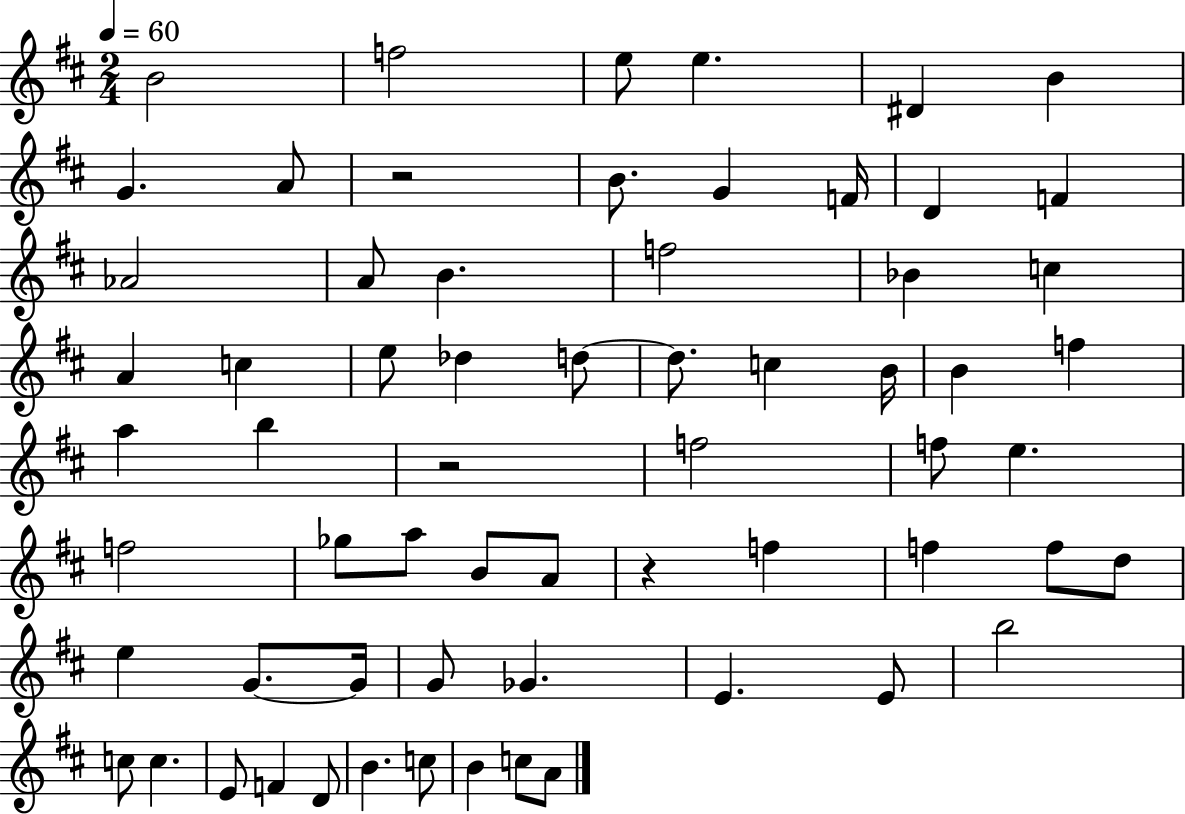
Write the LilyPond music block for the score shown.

{
  \clef treble
  \numericTimeSignature
  \time 2/4
  \key d \major
  \tempo 4 = 60
  b'2 | f''2 | e''8 e''4. | dis'4 b'4 | \break g'4. a'8 | r2 | b'8. g'4 f'16 | d'4 f'4 | \break aes'2 | a'8 b'4. | f''2 | bes'4 c''4 | \break a'4 c''4 | e''8 des''4 d''8~ | d''8. c''4 b'16 | b'4 f''4 | \break a''4 b''4 | r2 | f''2 | f''8 e''4. | \break f''2 | ges''8 a''8 b'8 a'8 | r4 f''4 | f''4 f''8 d''8 | \break e''4 g'8.~ g'16 | g'8 ges'4. | e'4. e'8 | b''2 | \break c''8 c''4. | e'8 f'4 d'8 | b'4. c''8 | b'4 c''8 a'8 | \break \bar "|."
}